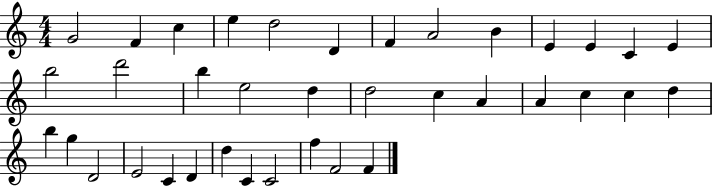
G4/h F4/q C5/q E5/q D5/h D4/q F4/q A4/h B4/q E4/q E4/q C4/q E4/q B5/h D6/h B5/q E5/h D5/q D5/h C5/q A4/q A4/q C5/q C5/q D5/q B5/q G5/q D4/h E4/h C4/q D4/q D5/q C4/q C4/h F5/q F4/h F4/q